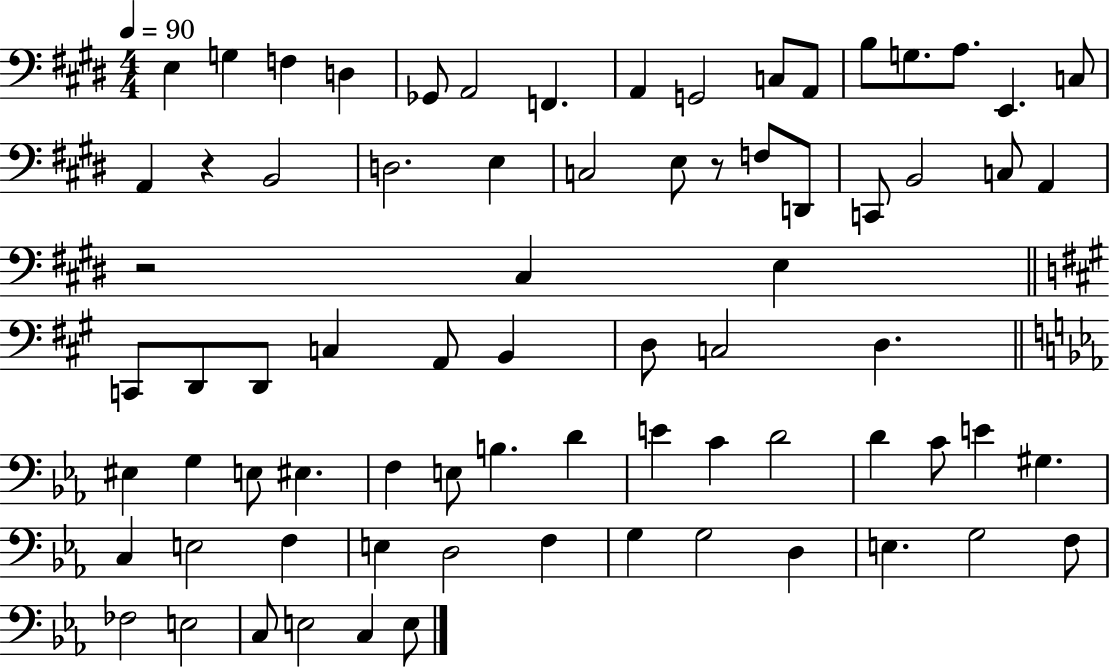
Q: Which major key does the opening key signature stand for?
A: E major